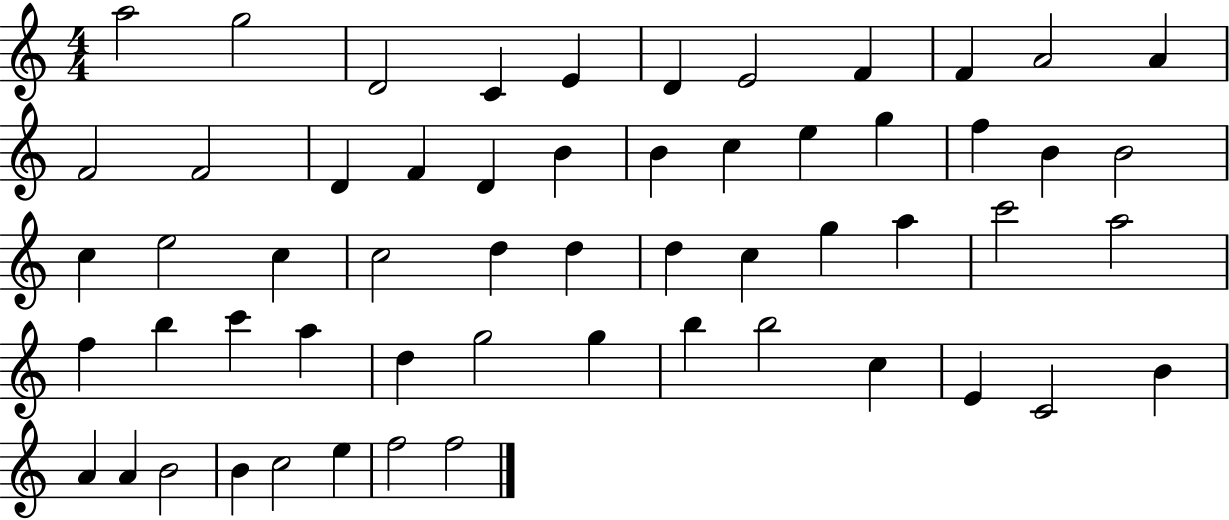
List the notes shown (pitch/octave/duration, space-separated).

A5/h G5/h D4/h C4/q E4/q D4/q E4/h F4/q F4/q A4/h A4/q F4/h F4/h D4/q F4/q D4/q B4/q B4/q C5/q E5/q G5/q F5/q B4/q B4/h C5/q E5/h C5/q C5/h D5/q D5/q D5/q C5/q G5/q A5/q C6/h A5/h F5/q B5/q C6/q A5/q D5/q G5/h G5/q B5/q B5/h C5/q E4/q C4/h B4/q A4/q A4/q B4/h B4/q C5/h E5/q F5/h F5/h